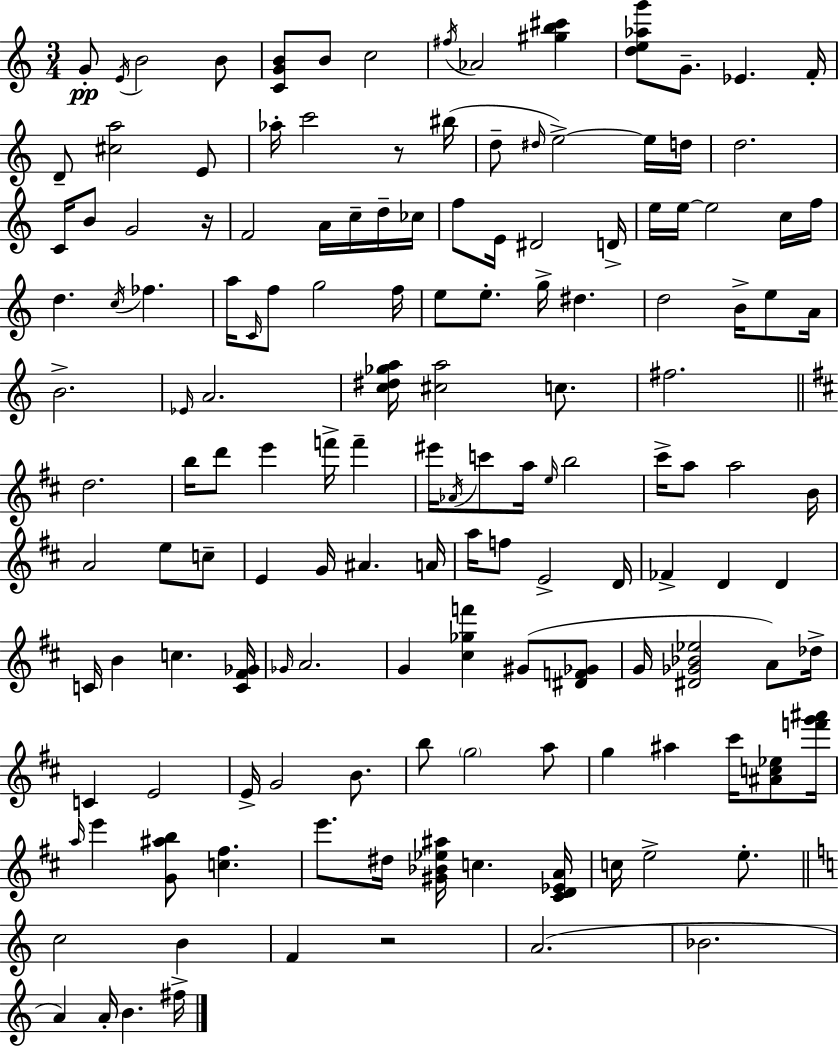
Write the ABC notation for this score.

X:1
T:
M:3/4
L:1/8
K:Am
!pp!.G {/E/2} B4 B | [CGB] B c4 | {/^f/2} _A4 [^gb^c']2 | [de_ag'] !tenuto!G3/2 _E3 .F/2 |
!tenuto!D [^ca]4 E | ._a/2 c'4 z (^b/2 | !tenuto!d {^d/2} !accent!e4-) e/2 =d/2 | d6 |
C/2 B G4 z/2 | F4 A/2 !tenuto!c/2 !tenuto!d/2 _c/2 | f E/2 ^D4 !accent!=D/2 | e/2 e/2- e4 c/2 f/2 |
d3 {/c/2} _f3 | a/2 {C/2} f g4 f/2 | e .e3/2 !accent!g/2 ^d3 | d4 !accent!B/2 e A/2 |
!accent!B6 | {_E/2} A6 | [c^d_ga]/2 [^ca]4 =c3/2 | ^f6 ||
K:D
d6 | b/2 d' e'2 !accent!=f'/2 !tenuto!=f'2 | ^e'/2 {/_A/2} =c' =a/2 {=e/2} b4 | !accent!c'/2 a a4 B/2 |
A4 e !tenuto!=c | E2 G/2 ^A3 =A/2 | a/2 =f !accent!E4 D/2 | !accent!_F2 D2 D2 |
=C/2 B2 =c3 [=CF_G]/2 | {_G/2} A6 | G2 [c_g=f']2 (^G [^D=F_G] | G/2 [^D_G_B_e]4 A) !accent!_d/2 |
=C2 E4 | !accent!E/2 G4 B3/2 | b g4 a | g2 ^a2 c'/2 [^A=c_e] [=f'g'^a']/2 |
{a/2} e'2 [G^ab] [=cf]3 | e'3/2 ^d/2 [^G_B_e^a]/2 =c3 [^C=D_E=A]/2 | =c/2 !accent!e4 .e3/2 ||
K:Am
c4 B2 | F2 z4 | (A6 | _B6 |
A2) .A/2 B3 !accent!^f/2 |]